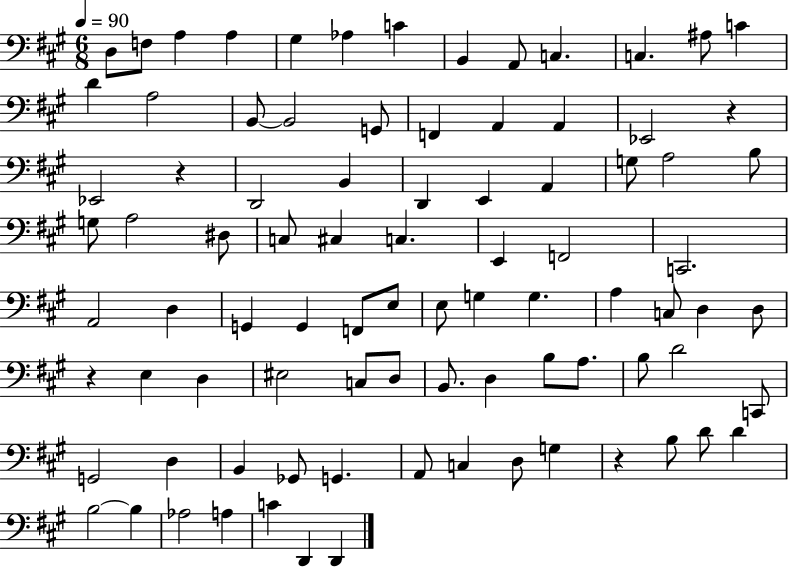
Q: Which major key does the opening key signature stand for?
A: A major